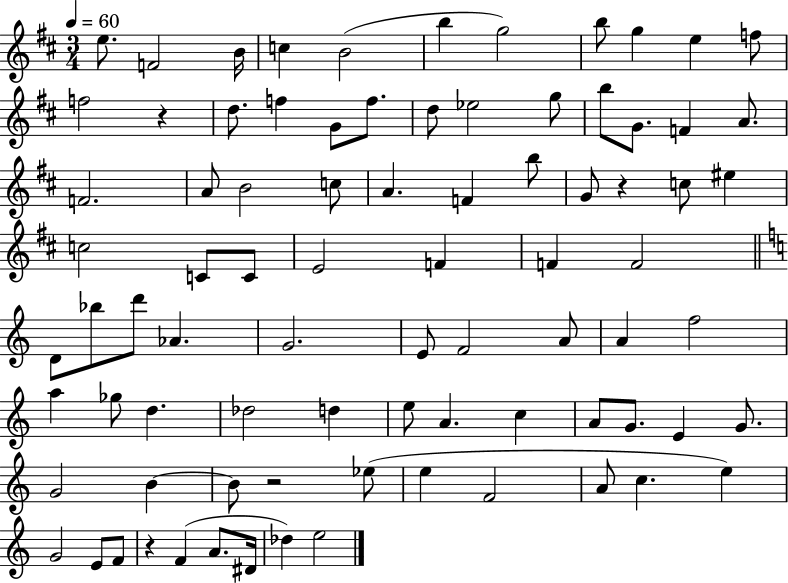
E5/e. F4/h B4/s C5/q B4/h B5/q G5/h B5/e G5/q E5/q F5/e F5/h R/q D5/e. F5/q G4/e F5/e. D5/e Eb5/h G5/e B5/e G4/e. F4/q A4/e. F4/h. A4/e B4/h C5/e A4/q. F4/q B5/e G4/e R/q C5/e E#5/q C5/h C4/e C4/e E4/h F4/q F4/q F4/h D4/e Bb5/e D6/e Ab4/q. G4/h. E4/e F4/h A4/e A4/q F5/h A5/q Gb5/e D5/q. Db5/h D5/q E5/e A4/q. C5/q A4/e G4/e. E4/q G4/e. G4/h B4/q B4/e R/h Eb5/e E5/q F4/h A4/e C5/q. E5/q G4/h E4/e F4/e R/q F4/q A4/e. D#4/s Db5/q E5/h